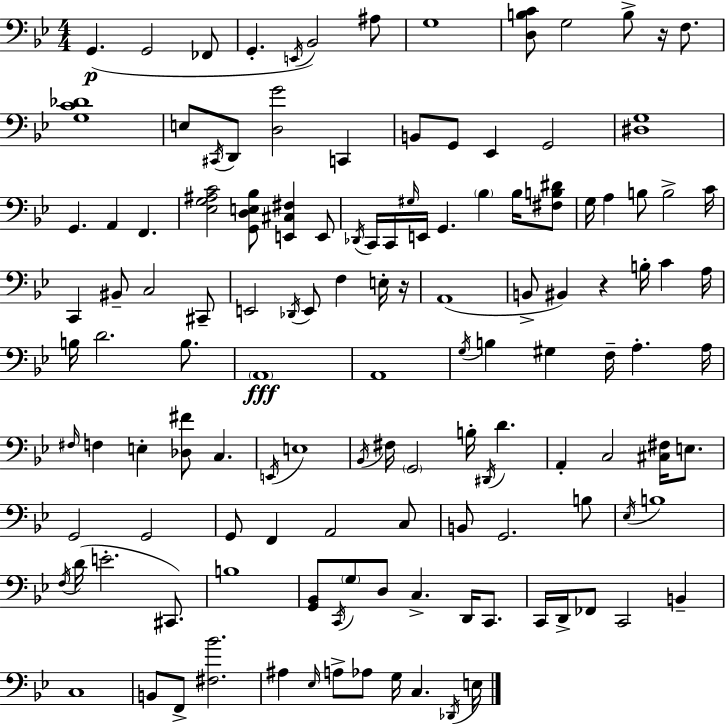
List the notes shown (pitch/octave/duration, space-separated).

G2/q. G2/h Fb2/e G2/q. {E2/s} Bb2/h A#3/e G3/w [D3,B3,C4]/e G3/h B3/e R/s F3/e. [G3,C4,Db4]/w E3/e {C#2/s} D2/e [D3,G4]/h C2/q B2/e G2/e Eb2/q G2/h [D#3,G3]/w G2/q. A2/q F2/q. [Eb3,G3,A#3,C4]/h [G2,D3,E3,Bb3]/e [E2,C#3,F#3]/q E2/e {Db2/s} C2/s C2/s {G#3/s} E2/s G2/q. Bb3/q Bb3/s [F#3,B3,D#4]/e G3/s A3/q B3/e B3/h C4/s C2/q B#2/e C3/h C#2/e E2/h {Db2/s} E2/e F3/q E3/s R/s A2/w B2/e B#2/q R/q B3/s C4/q A3/s B3/s D4/h. B3/e. A2/w A2/w {G3/s} B3/q G#3/q F3/s A3/q. A3/s {F#3/s} F3/q E3/q [Db3,F#4]/e C3/q. {E2/s} E3/w {Bb2/s} F#3/s G2/h B3/s {D#2/s} D4/q. A2/q C3/h [C#3,F#3]/s E3/e. G2/h G2/h G2/e F2/q A2/h C3/e B2/e G2/h. B3/e {Eb3/s} B3/w {F3/s} D4/s E4/h. C#2/e. B3/w [G2,Bb2]/e {C2/s} G3/e D3/e C3/q. D2/s C2/e. C2/s D2/s Fb2/e C2/h B2/q C3/w B2/e F2/e [F#3,Bb4]/h. A#3/q {Eb3/s} A3/e Ab3/e G3/s C3/q. {Db2/s} E3/s